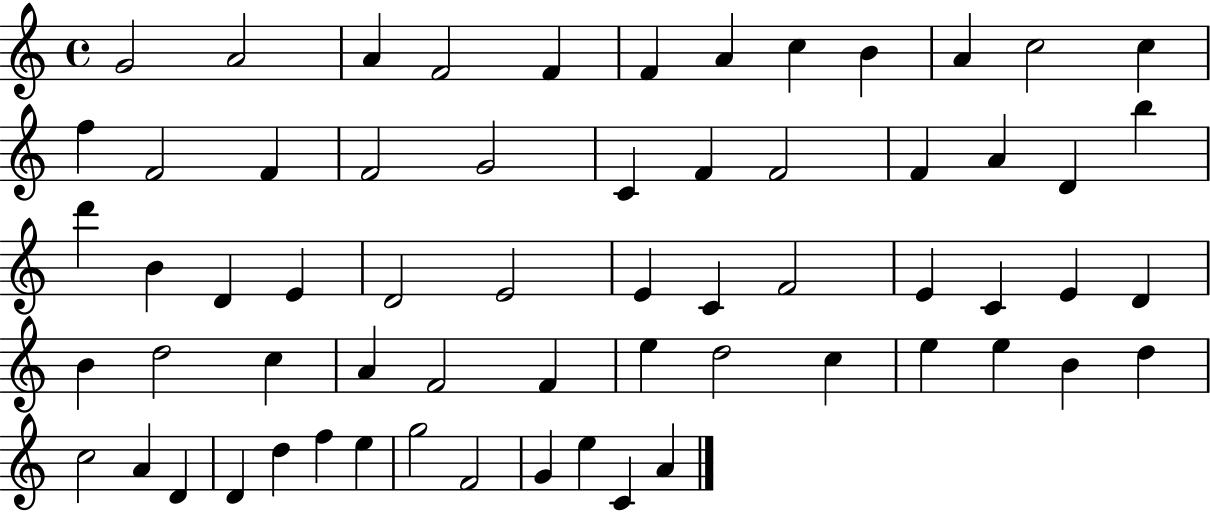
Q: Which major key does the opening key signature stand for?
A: C major